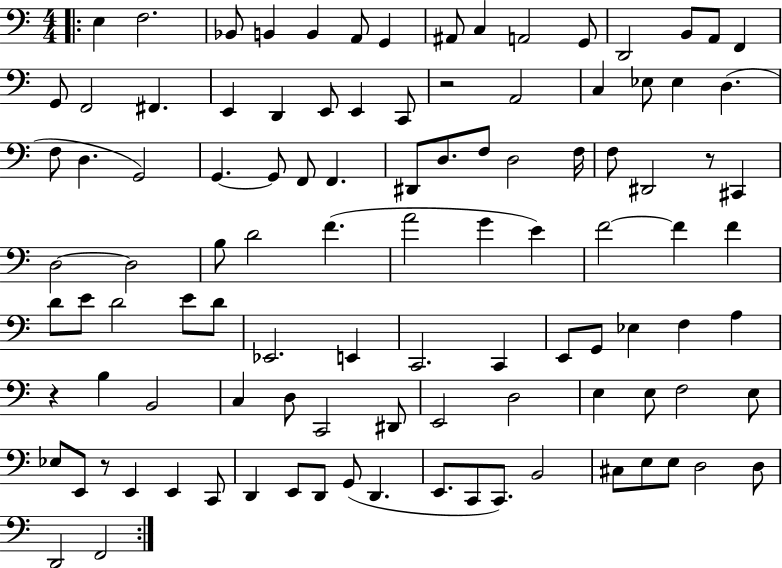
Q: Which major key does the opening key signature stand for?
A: C major